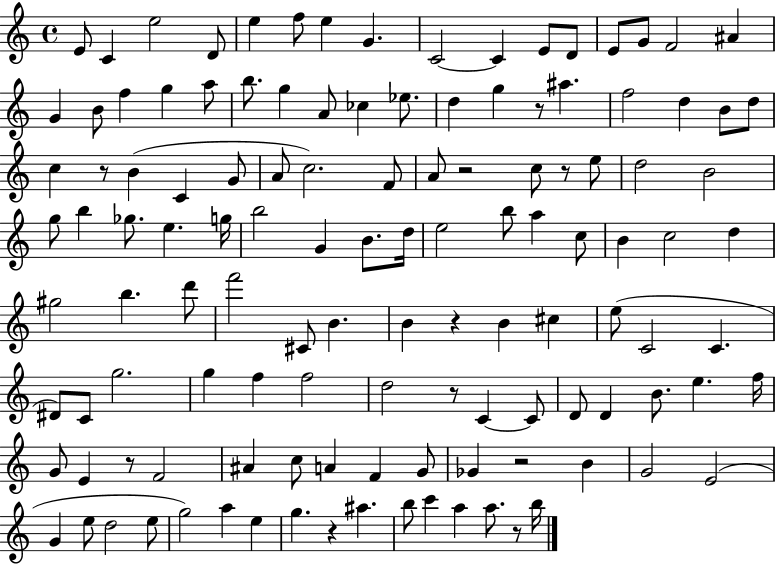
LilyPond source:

{
  \clef treble
  \time 4/4
  \defaultTimeSignature
  \key c \major
  e'8 c'4 e''2 d'8 | e''4 f''8 e''4 g'4. | c'2~ c'4 e'8 d'8 | e'8 g'8 f'2 ais'4 | \break g'4 b'8 f''4 g''4 a''8 | b''8. g''4 a'8 ces''4 ees''8. | d''4 g''4 r8 ais''4. | f''2 d''4 b'8 d''8 | \break c''4 r8 b'4( c'4 g'8 | a'8 c''2.) f'8 | a'8 r2 c''8 r8 e''8 | d''2 b'2 | \break g''8 b''4 ges''8. e''4. g''16 | b''2 g'4 b'8. d''16 | e''2 b''8 a''4 c''8 | b'4 c''2 d''4 | \break gis''2 b''4. d'''8 | f'''2 cis'8 b'4. | b'4 r4 b'4 cis''4 | e''8( c'2 c'4. | \break dis'8) c'8 g''2. | g''4 f''4 f''2 | d''2 r8 c'4~ c'8 | d'8 d'4 b'8. e''4. f''16 | \break g'8 e'4 r8 f'2 | ais'4 c''8 a'4 f'4 g'8 | ges'4 r2 b'4 | g'2 e'2( | \break g'4 e''8 d''2 e''8 | g''2) a''4 e''4 | g''4. r4 ais''4. | b''8 c'''4 a''4 a''8. r8 b''16 | \break \bar "|."
}